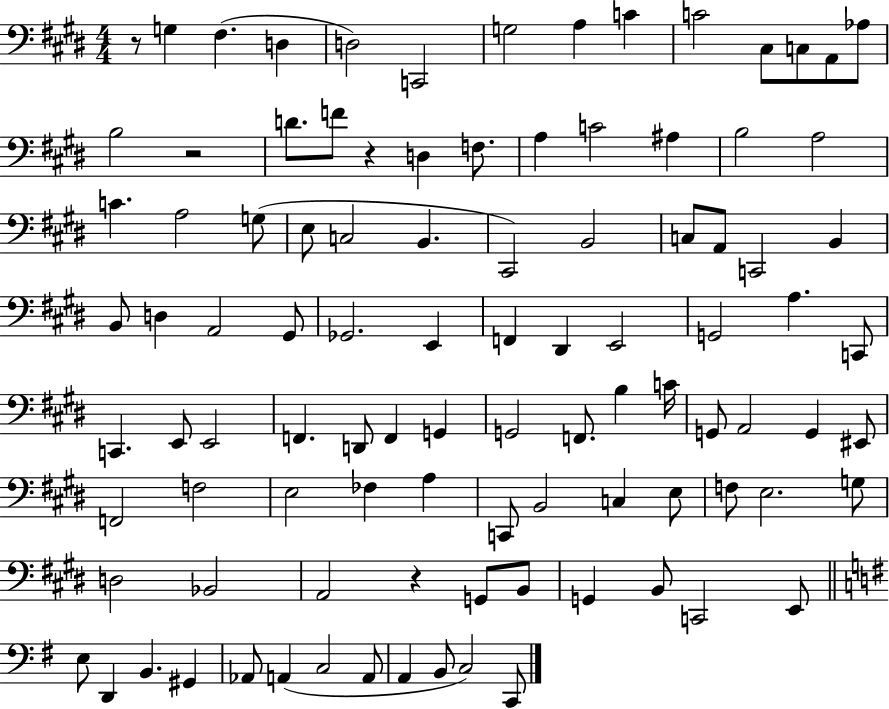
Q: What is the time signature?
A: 4/4